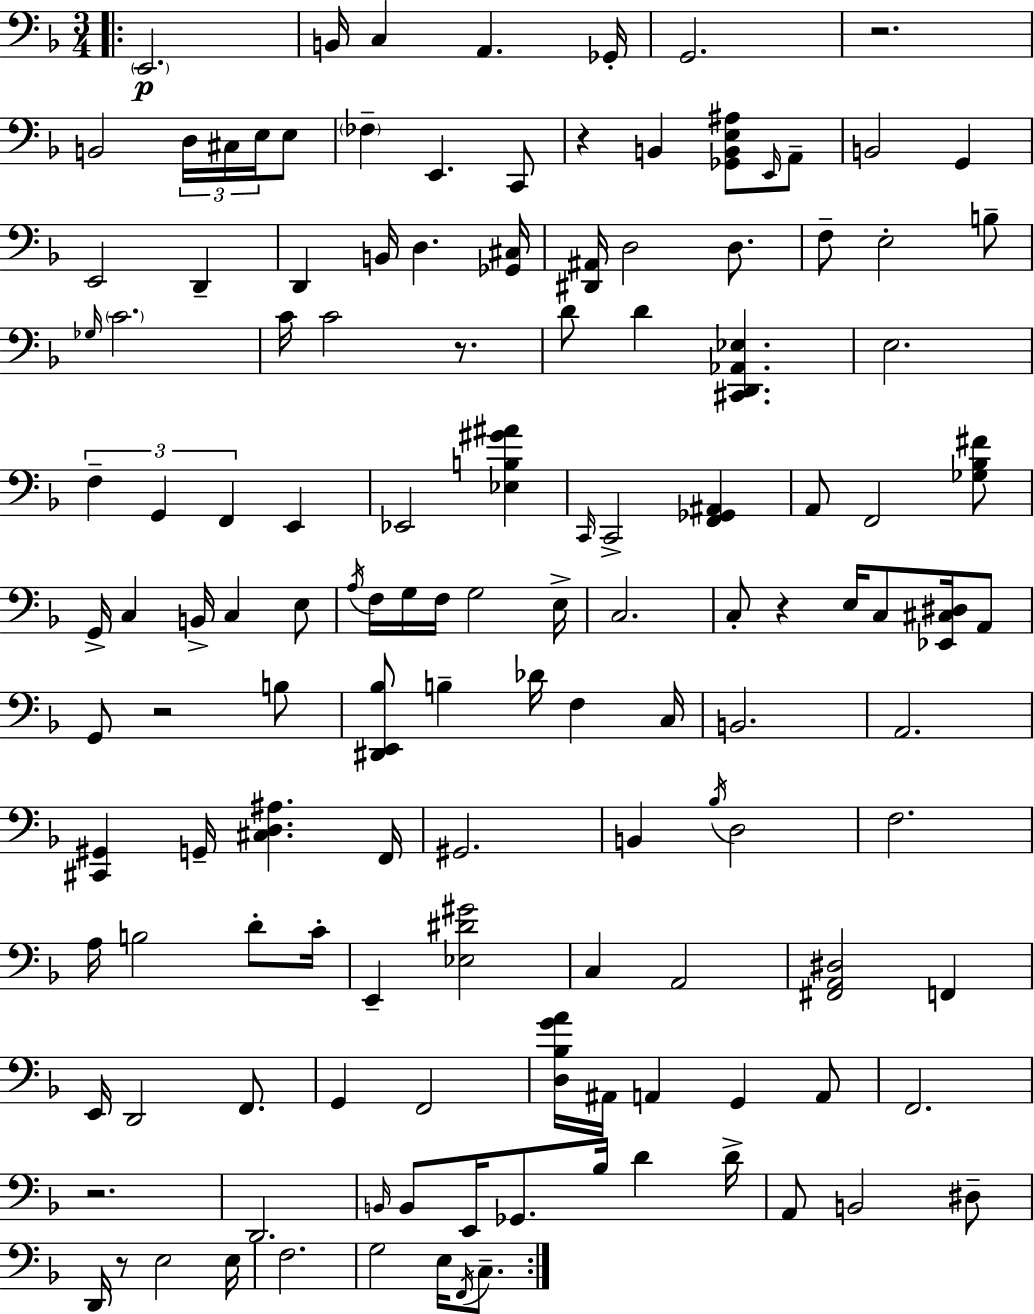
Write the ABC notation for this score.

X:1
T:
M:3/4
L:1/8
K:F clef=bass
|: !p!E,,6 | =B,,/2 C,2 A,,3 ._G,,/2 | G,,6 | z6 |
=B,,4 (3D,/2 ^C,/2 E,/2 E, | !tenuto!_F,2 E,,3 C,, | z2 =B,,2 [_G,,=B,,E,^A,] {E,,/2} !tenuto!=A,, | =B,,4 G,,2 |
E,,4 !tenuto!D,,2 | D,,2 =B,,/2 D,3 [_G,,^C,]/2 | [^D,,^A,,]/2 =D,4 =D,3/2 | !tenuto!F, .E,4 !tenuto!=B, |
{_G,/2} C6 | C/2 C4 z3/2 | D D2 [^C,,D,,_A,,_E,]3 | E,6 |
(3!tenuto!F,2 G,,2 F,,2 E,,2 | _E,,4 [_E,=B,^G^A]2 | {C,,/2} !accent!C,,4 [F,,_G,,^A,,]2 | A,, F,,4 [_G,B,^F] |
!accent!G,,/2 C,2 !accent!=B,,/2 C,2 E, | {/A,/2} F,/2 G,/2 F,/2 G,4 !accent!E,/2 | C,6 | .C, z2 E,/2 C, [_E,,^C,^D,]/2 A,, |
G,, z4 =B, | [^D,,E,,B,] !tenuto!=B,2 _D/2 F,2 C,/2 | =B,,6 | A,,6 |
[^C,,^G,,]2 !tenuto!=G,,/2 [^C,D,^A,]3 F,,/2 | ^G,,6 | =B,,2 {/_B,/2} D,4 | F,6 |
A,/2 =B,4 .D .C/2 | !tenuto!E,,2 [_E,^D^G]4 | C,2 A,,4 | [^F,,A,,^D,]4 =F,,2 |
E,,/2 D,,4 F,,3/2 | G,,2 F,,4 | [D,B,GA]/2 ^A,,/2 =A,,2 G,,2 =A,, | F,,6 |
z6 | D,,6 | {=B,,/2} =B,, E,,/2 _G,,3/2 _B,/2 D2 !accent!D/2 | A,, =B,,4 !tenuto!^D, |
D,,/2 z E,4 E,/2 | F,6 | G,4 E,/2 {/F,,/2} !tenuto!C,3/2 :|